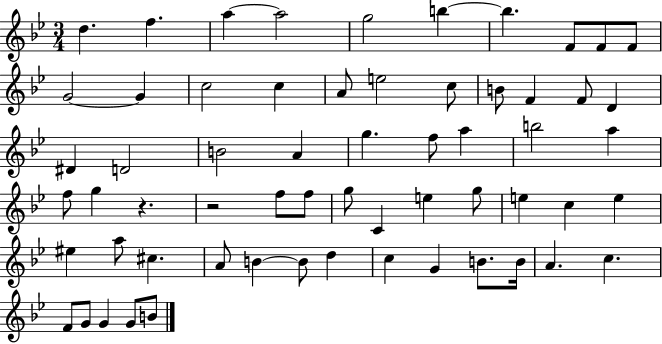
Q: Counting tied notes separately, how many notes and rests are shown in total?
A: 61